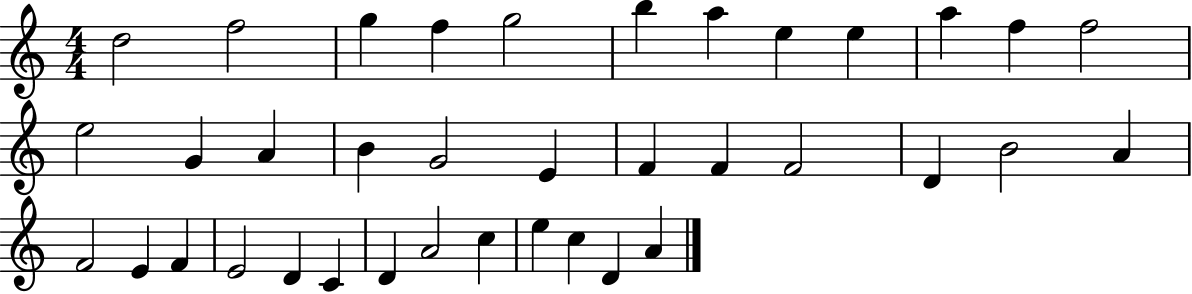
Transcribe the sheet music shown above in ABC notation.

X:1
T:
M:4/4
L:1/8
K:C
d4 f4 | g2 f2 g4 | b2 a2 e2 e2 | a2 f2 f4 |
e4 G2 A2 | B2 G4 E2 | F2 F2 F4 | D2 B4 A2 |
F4 E2 F2 | E4 D2 C2 | D2 A4 c2 | e2 c2 D2 A2 |]